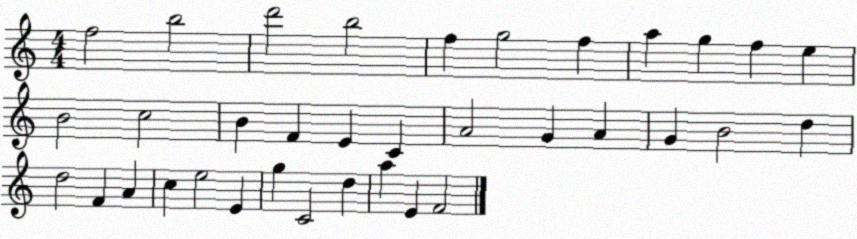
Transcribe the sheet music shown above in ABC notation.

X:1
T:
M:4/4
L:1/8
K:C
f4 b4 | d'4 b4 | f2 g4 f2 | a2 g2 f2 e2 |
B4 c4 | B2 F2 E2 C2 | A4 G2 A2 | G2 B4 d2 |
d4 F2 A2 | c2 e4 E2 | g2 C4 d2 | a2 E2 F4 |]